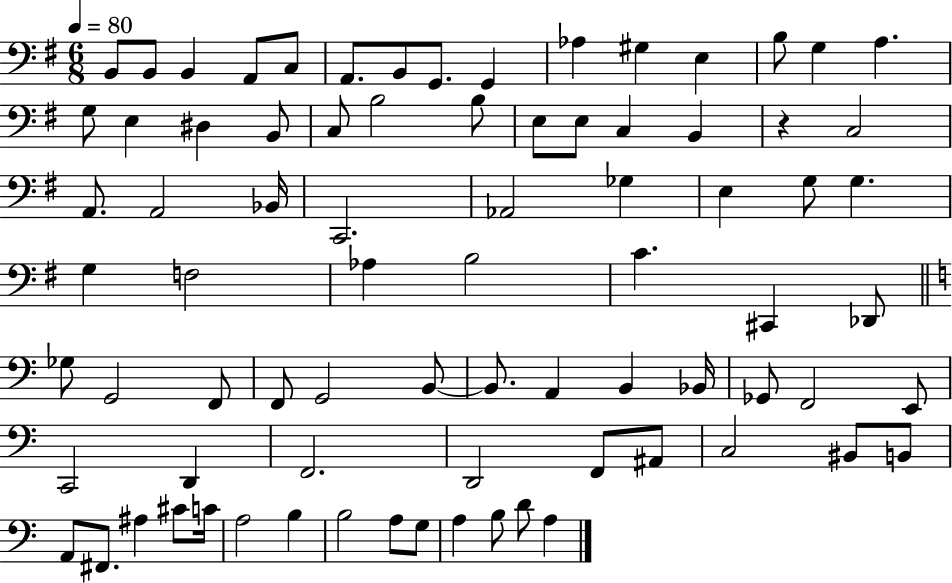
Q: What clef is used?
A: bass